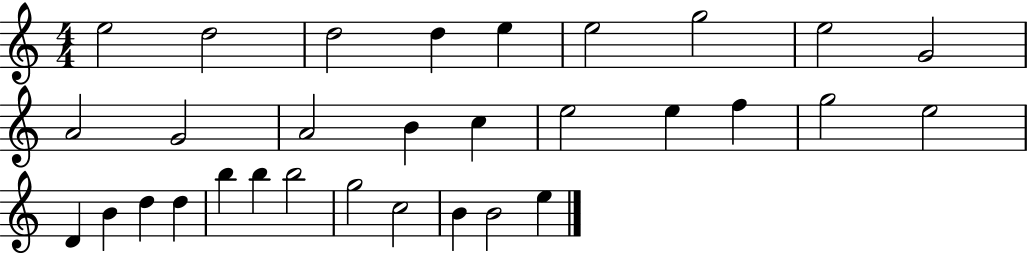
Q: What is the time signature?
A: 4/4